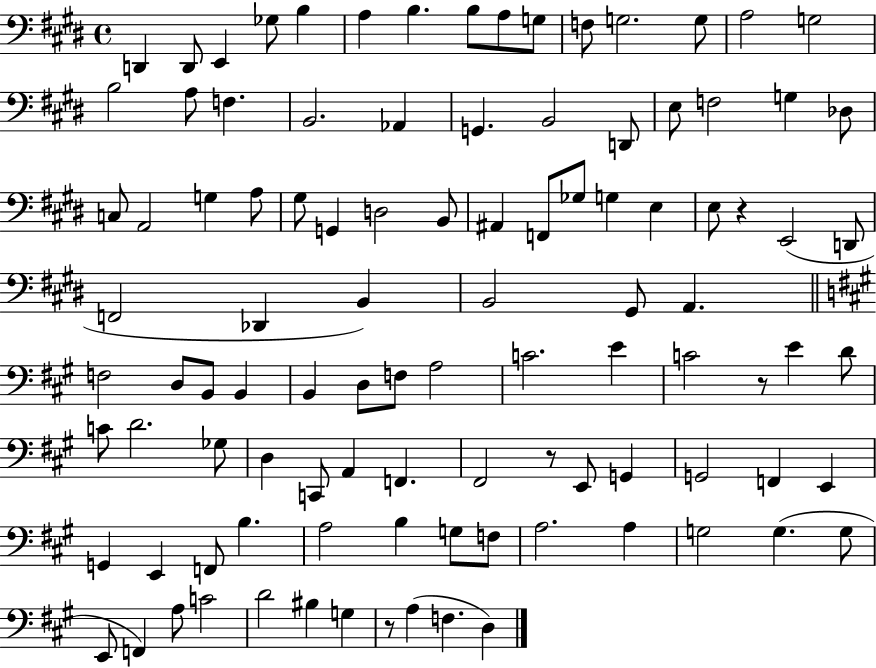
{
  \clef bass
  \time 4/4
  \defaultTimeSignature
  \key e \major
  d,4 d,8 e,4 ges8 b4 | a4 b4. b8 a8 g8 | f8 g2. g8 | a2 g2 | \break b2 a8 f4. | b,2. aes,4 | g,4. b,2 d,8 | e8 f2 g4 des8 | \break c8 a,2 g4 a8 | gis8 g,4 d2 b,8 | ais,4 f,8 ges8 g4 e4 | e8 r4 e,2( d,8 | \break f,2 des,4 b,4) | b,2 gis,8 a,4. | \bar "||" \break \key a \major f2 d8 b,8 b,4 | b,4 d8 f8 a2 | c'2. e'4 | c'2 r8 e'4 d'8 | \break c'8 d'2. ges8 | d4 c,8 a,4 f,4. | fis,2 r8 e,8 g,4 | g,2 f,4 e,4 | \break g,4 e,4 f,8 b4. | a2 b4 g8 f8 | a2. a4 | g2 g4.( g8 | \break e,8 f,4) a8 c'2 | d'2 bis4 g4 | r8 a4( f4. d4) | \bar "|."
}